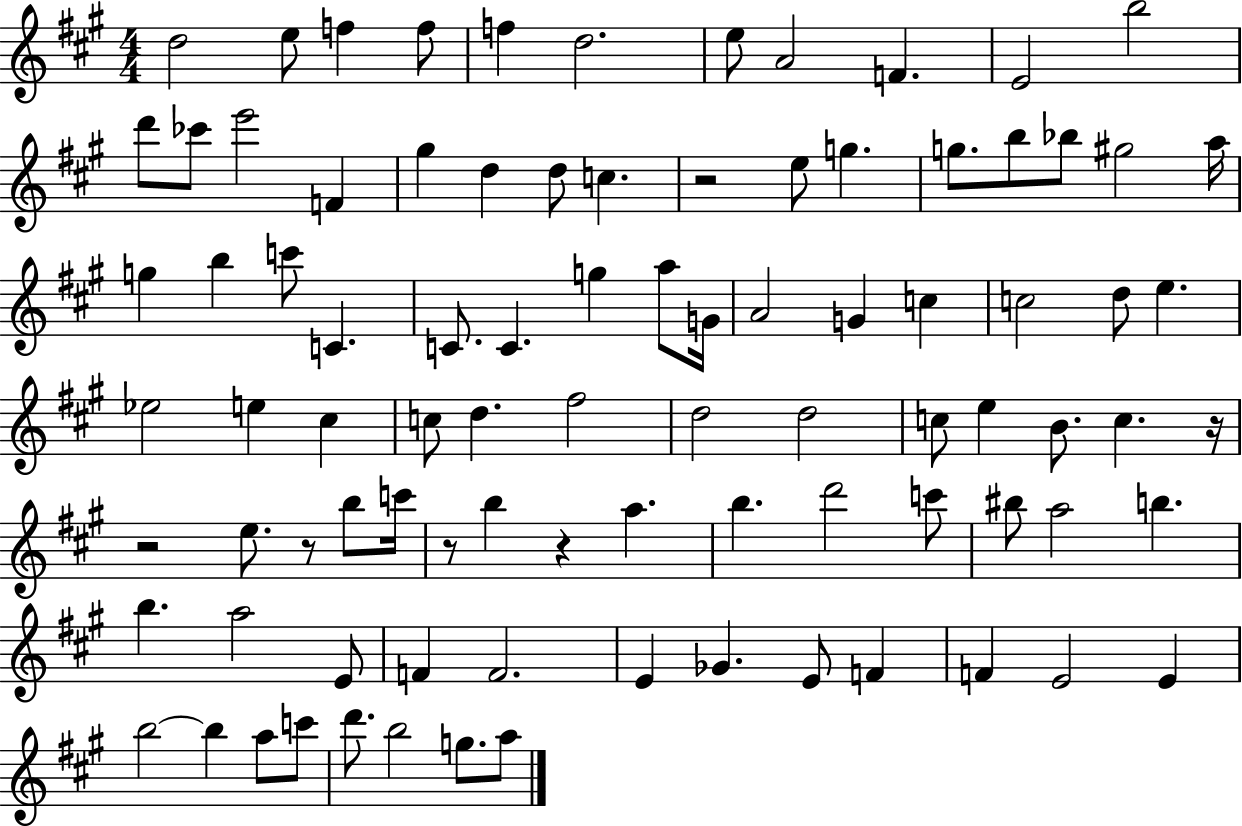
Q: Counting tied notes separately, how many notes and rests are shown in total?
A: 90